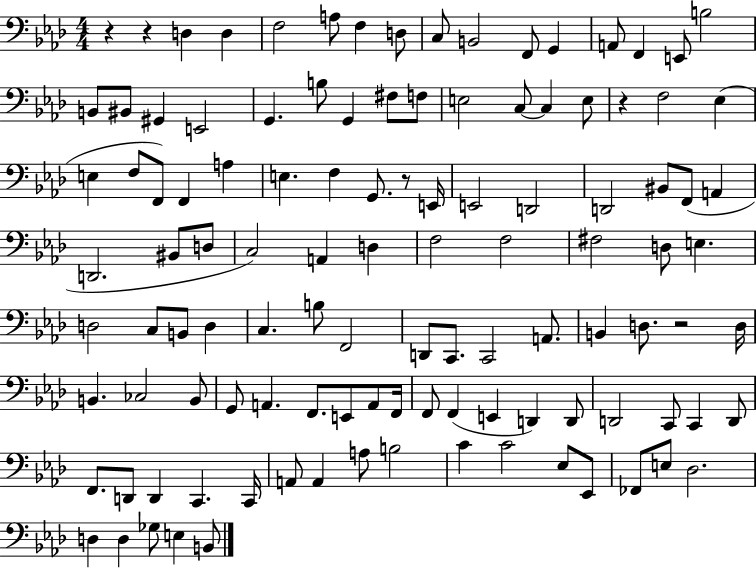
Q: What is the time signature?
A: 4/4